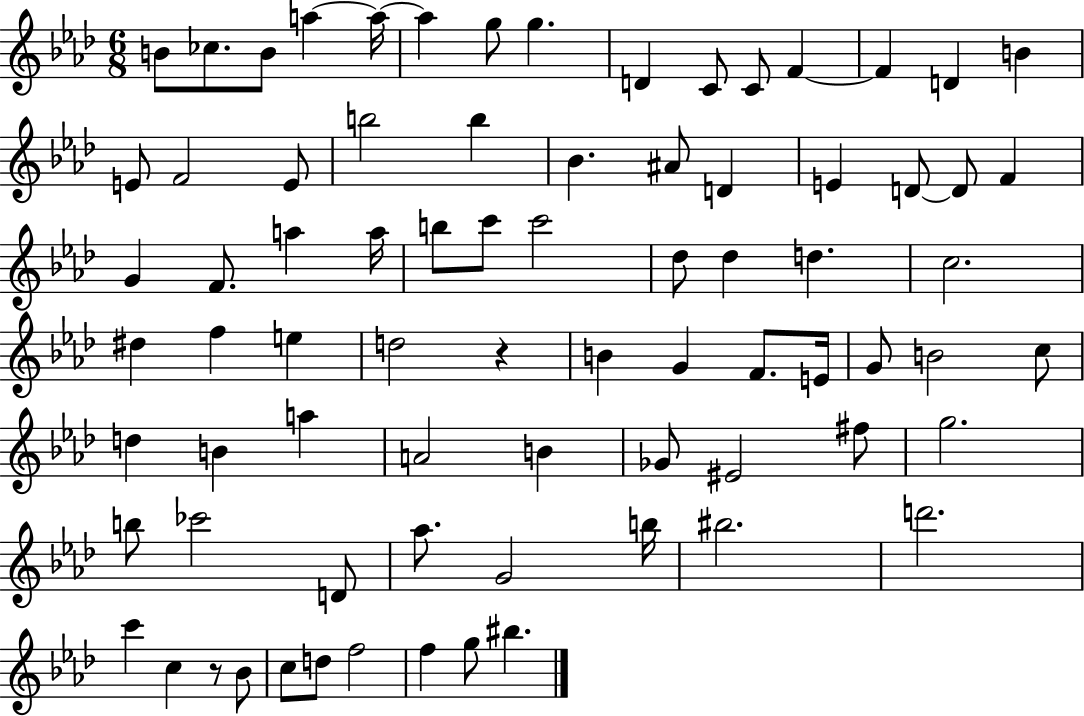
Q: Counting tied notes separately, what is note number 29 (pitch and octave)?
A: F4